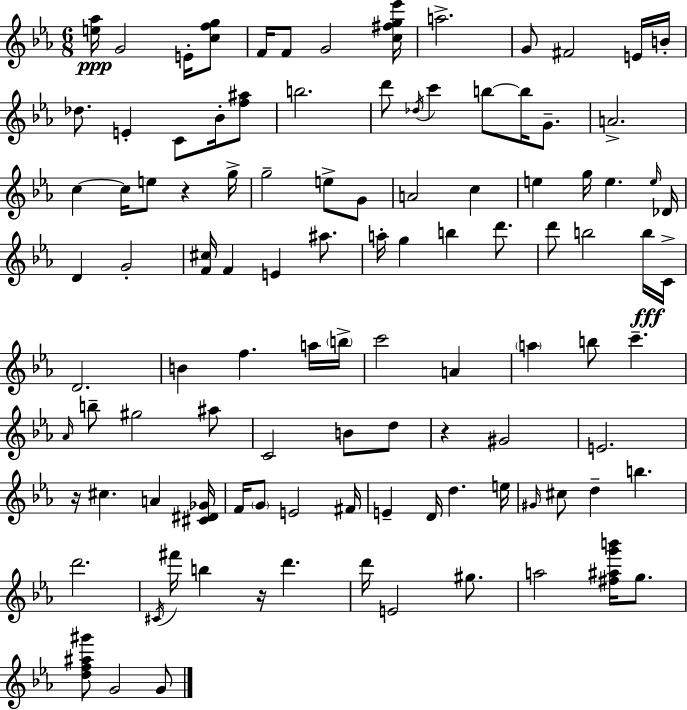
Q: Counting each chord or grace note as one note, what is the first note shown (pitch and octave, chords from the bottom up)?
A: [E5,Ab5]